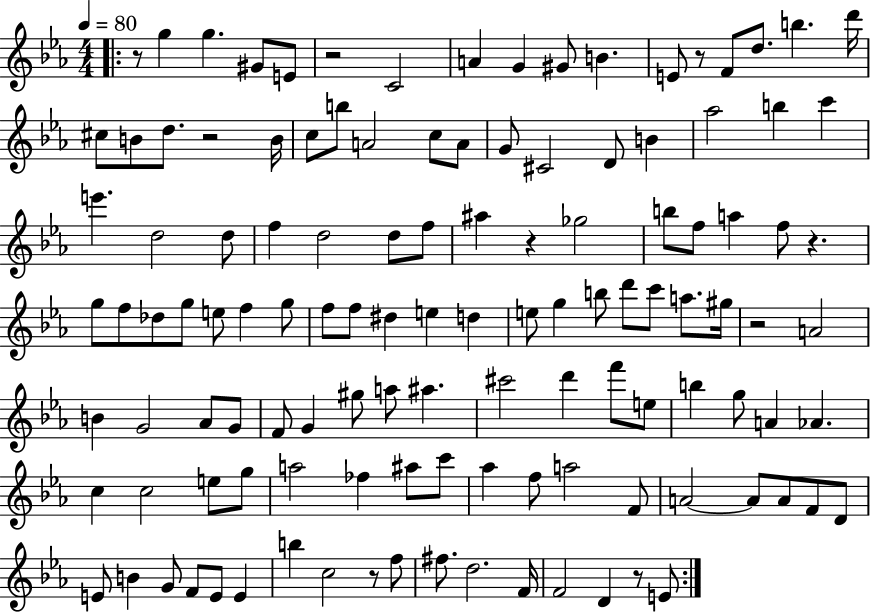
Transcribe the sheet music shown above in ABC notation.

X:1
T:
M:4/4
L:1/8
Q:1/4=80
K:Eb
|: z g2 g3 ^G =E | z4 C4 | =A2 G2 ^G =B3 | =E z F d3/2 =b3 d'/2 |
^c =B d3/2 z4 =B/2 | c =b =A4 c =A | G ^C4 D =B2 | a4 =b2 c'2 |
=e'3 d4 d | f2 d4 d f | ^a2 z2 _g4 | =b f =a2 f z3 |
g f _d g =e f2 g | f f ^d2 =e2 =d2 | =e g2 =b d' c' =a3/2 ^g/2 | z4 =A4 |
=B2 G4 A G | F G2 ^g =a ^a3 | ^c'4 d'2 f' =e | =b2 g =A2 _A3 |
c2 c4 =e g | =a4 _f2 ^a c' | a2 f =a4 F | =A4- =A =A F D |
=E =B2 G F =E =E2 | =b2 c4 z f | ^f3/2 d6 =F/2 | F4 D2 z =E :|